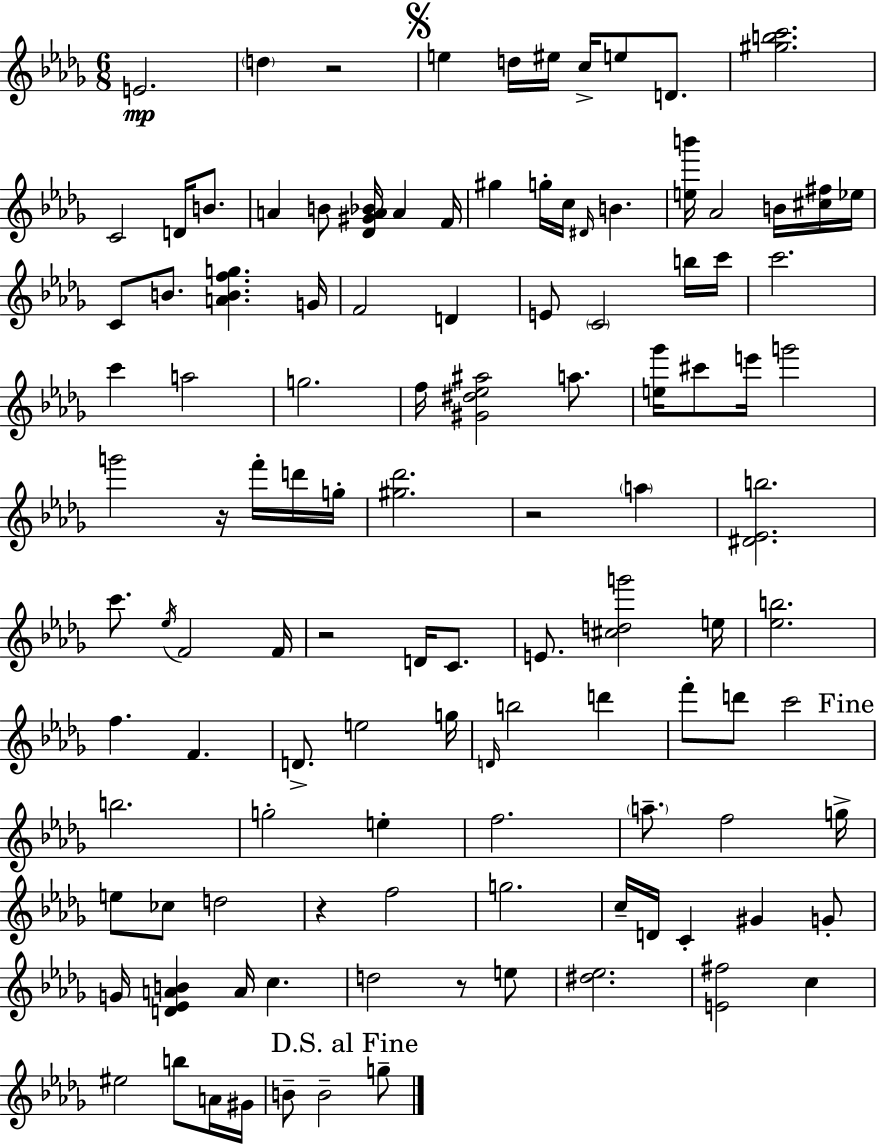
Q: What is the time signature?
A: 6/8